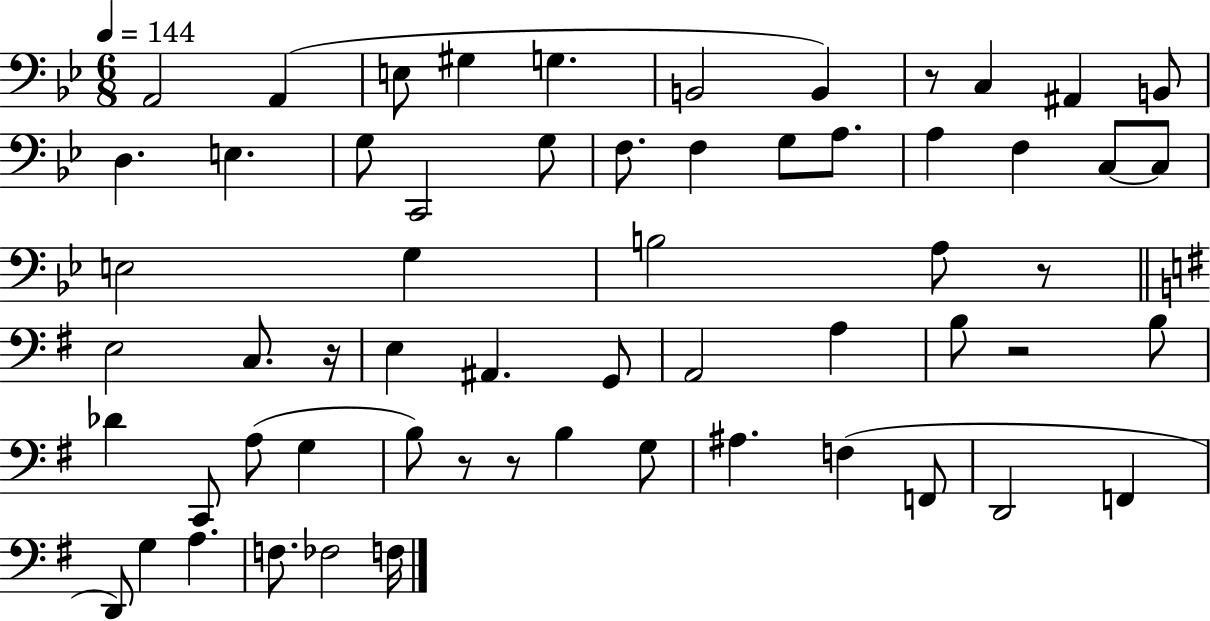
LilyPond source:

{
  \clef bass
  \numericTimeSignature
  \time 6/8
  \key bes \major
  \tempo 4 = 144
  a,2 a,4( | e8 gis4 g4. | b,2 b,4) | r8 c4 ais,4 b,8 | \break d4. e4. | g8 c,2 g8 | f8. f4 g8 a8. | a4 f4 c8~ c8 | \break e2 g4 | b2 a8 r8 | \bar "||" \break \key g \major e2 c8. r16 | e4 ais,4. g,8 | a,2 a4 | b8 r2 b8 | \break des'4 c,8 a8( g4 | b8) r8 r8 b4 g8 | ais4. f4( f,8 | d,2 f,4 | \break d,8) g4 a4. | f8. fes2 f16 | \bar "|."
}